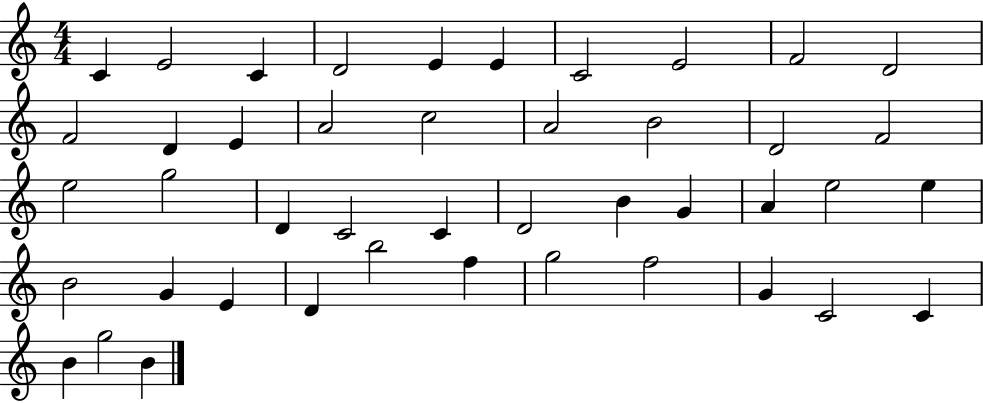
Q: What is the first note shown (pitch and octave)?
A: C4